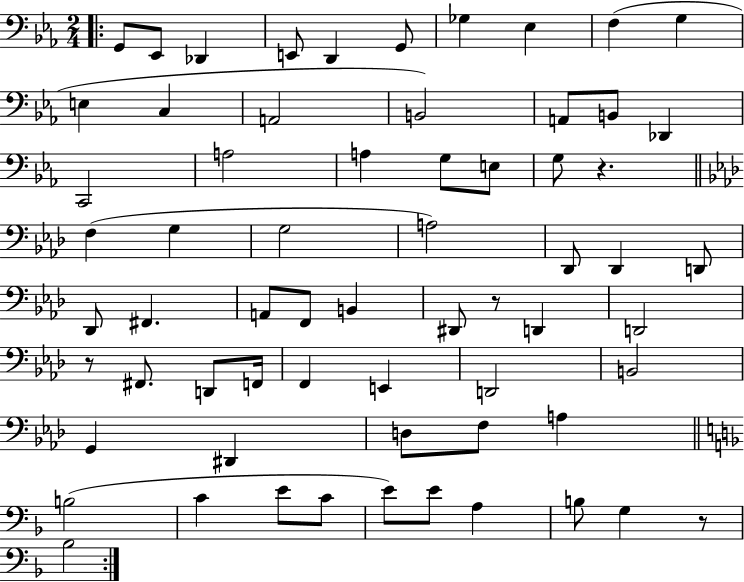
X:1
T:
M:2/4
L:1/8
K:Eb clef=bass
|: G,, E,, _D,,2 | =E,, D,,2 G,, | _G,2 E,2 | (F,2 G,2 |
=E,2 C,2 | =A,,4 | =B,,4) | =A,, =B,, _D,,2 |
C,,4 | =A,4 | =A,2 G, =E, | G, z3 ||
K:Fm clef=bass
(F,2 G,2 | G,4 | =A,4) | D,, D,,2 =D,, |
D,, ^F,,3 | =A,, F,, =B,,2 | ^D,, z =D,,2 | =D,,4 |
z ^F,,3/2 =D,, =F,,/2 | F,,2 =E,,2 | =D,,4 | =B,,4 |
G,,2 ^D,,2 | =D, F, =A,2 ||
K:F clef=bass
(=B,4 | C2 E C | E) E A,2 | =B, G,2 z |
B,4 :|